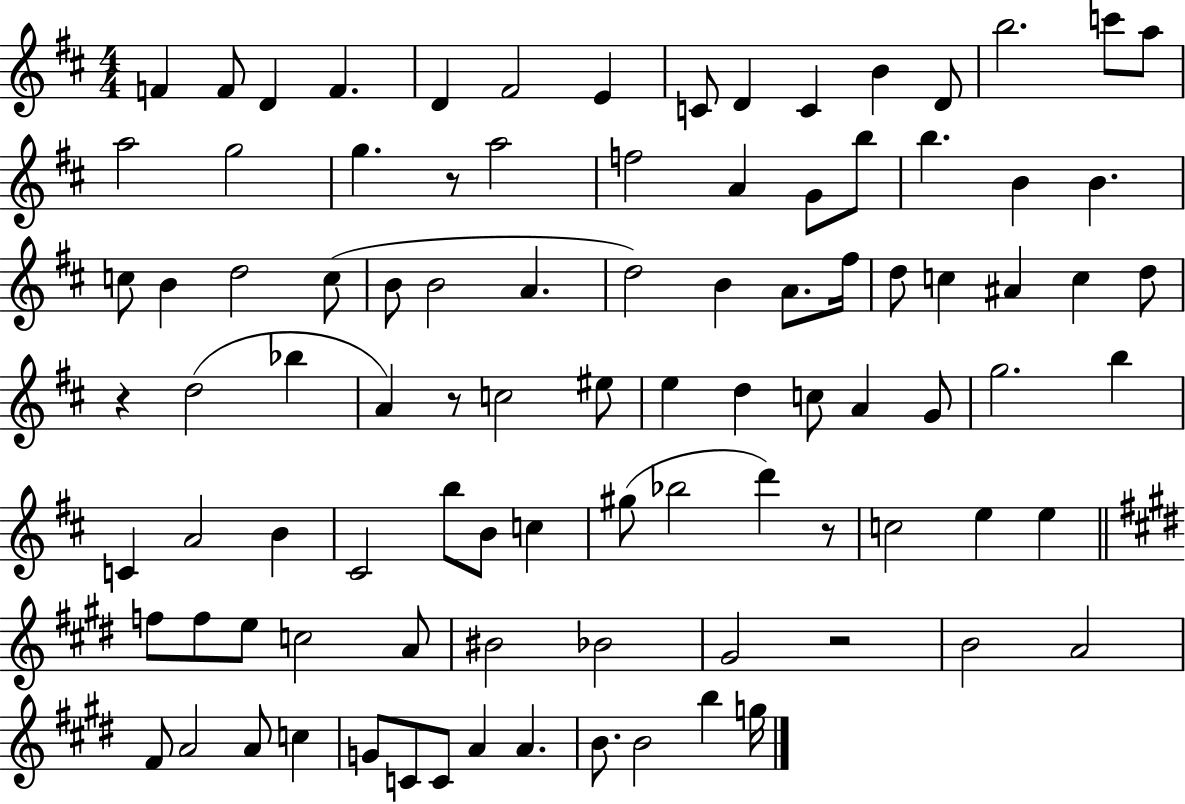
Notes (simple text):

F4/q F4/e D4/q F4/q. D4/q F#4/h E4/q C4/e D4/q C4/q B4/q D4/e B5/h. C6/e A5/e A5/h G5/h G5/q. R/e A5/h F5/h A4/q G4/e B5/e B5/q. B4/q B4/q. C5/e B4/q D5/h C5/e B4/e B4/h A4/q. D5/h B4/q A4/e. F#5/s D5/e C5/q A#4/q C5/q D5/e R/q D5/h Bb5/q A4/q R/e C5/h E#5/e E5/q D5/q C5/e A4/q G4/e G5/h. B5/q C4/q A4/h B4/q C#4/h B5/e B4/e C5/q G#5/e Bb5/h D6/q R/e C5/h E5/q E5/q F5/e F5/e E5/e C5/h A4/e B#4/h Bb4/h G#4/h R/h B4/h A4/h F#4/e A4/h A4/e C5/q G4/e C4/e C4/e A4/q A4/q. B4/e. B4/h B5/q G5/s